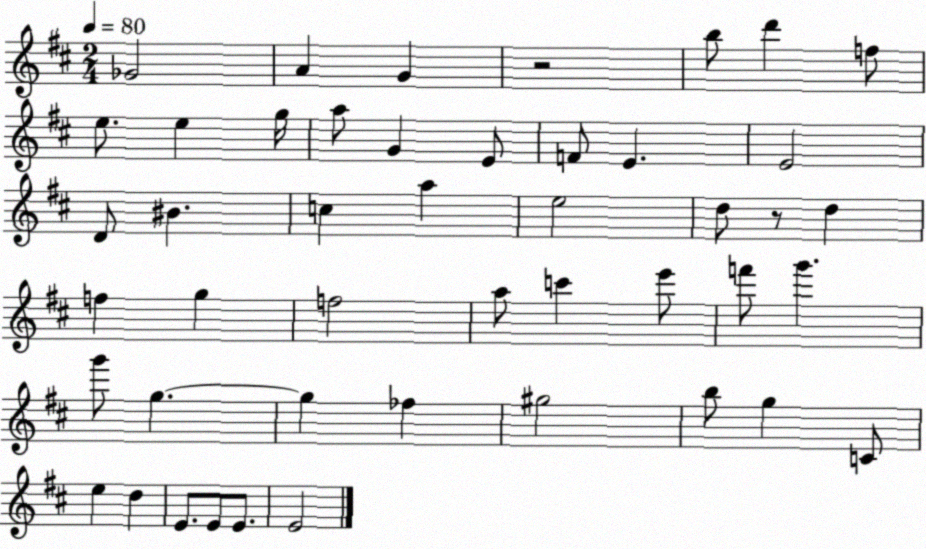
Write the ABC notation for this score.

X:1
T:
M:2/4
L:1/8
Q:1/4=80
K:D
_G4 | A2 G2 | z4 | b d'2 =f |
e3/2 e2 g/2 | a G2 E | =F E3 | E4 |
D ^B3 | =c2 a2 | e4 | d z d2 |
=f2 g2 | =f4 | a =c'2 e' | =f' g'3 |
g' g3- | g2 _f2 | ^g4 | b g2 =C |
e2 d2 | E3/2 E E3/2 | E4 |]